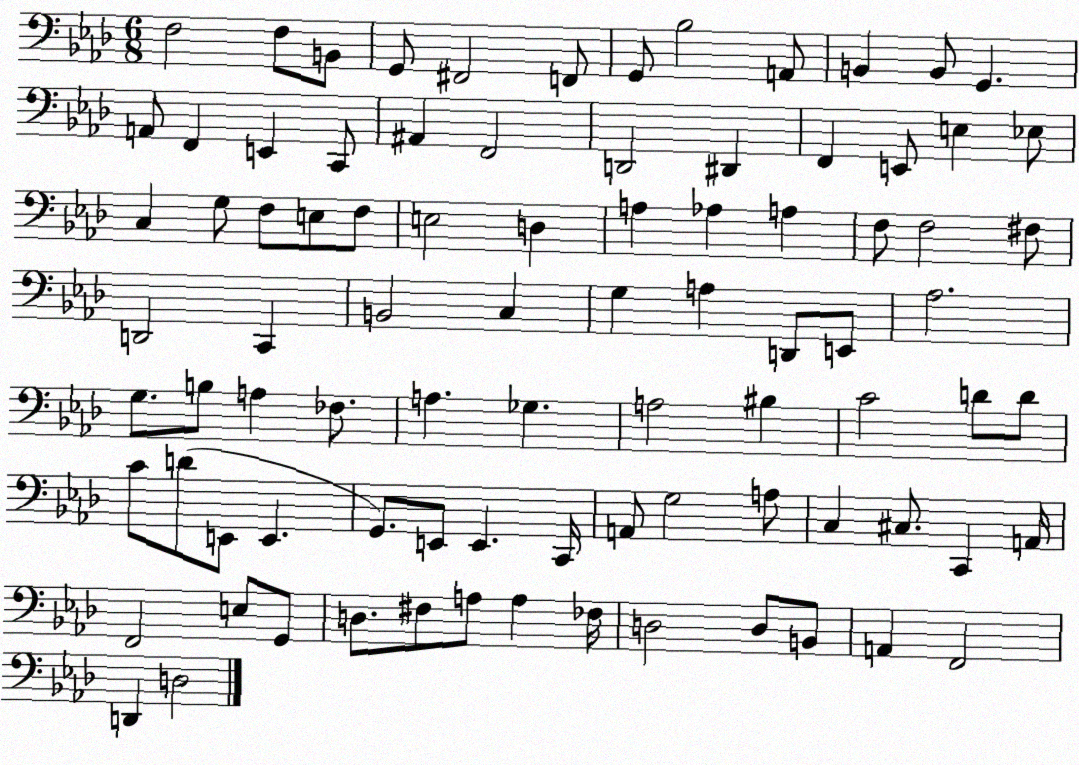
X:1
T:
M:6/8
L:1/8
K:Ab clef=bass
F,4 F, =B,, | G,, ^F,,4 =F,, | G,, B,4 =A,, | =B,,2 =B,, G,,3 |
=A,, F,,2 =E,,2 C,, | ^A,,2 F,,4 | =D,,4 ^D,,2 | F,,2 =E,, =E,2 _E, |
C,2 G, F, =E, F, | =E,4 =D,2 | =A,2 _A,2 =A,2 | F, F,4 ^F, |
=D,,4 C,,2 | =B,,4 C,2 | G,2 =A,2 =D,, =E,, | A,6 |
G,3/2 =B, =A,2 _F,3/2 | =A,3 _G,3 | =A,4 ^B,2 | C4 =D =D |
C (=D =E,, =E,,3 | G,,3/2) =E,, =E,,3 C,,/2 | =A,, G,4 =A, | C,2 ^C,3/2 =C,,2 =A,,/2 |
F,,4 =E, G,, | =D,3/2 ^F, =A, =A,2 _F,/2 | =D,4 =D, =B,, | =A,,2 F,,4 |
=D,,2 =D,4 |]